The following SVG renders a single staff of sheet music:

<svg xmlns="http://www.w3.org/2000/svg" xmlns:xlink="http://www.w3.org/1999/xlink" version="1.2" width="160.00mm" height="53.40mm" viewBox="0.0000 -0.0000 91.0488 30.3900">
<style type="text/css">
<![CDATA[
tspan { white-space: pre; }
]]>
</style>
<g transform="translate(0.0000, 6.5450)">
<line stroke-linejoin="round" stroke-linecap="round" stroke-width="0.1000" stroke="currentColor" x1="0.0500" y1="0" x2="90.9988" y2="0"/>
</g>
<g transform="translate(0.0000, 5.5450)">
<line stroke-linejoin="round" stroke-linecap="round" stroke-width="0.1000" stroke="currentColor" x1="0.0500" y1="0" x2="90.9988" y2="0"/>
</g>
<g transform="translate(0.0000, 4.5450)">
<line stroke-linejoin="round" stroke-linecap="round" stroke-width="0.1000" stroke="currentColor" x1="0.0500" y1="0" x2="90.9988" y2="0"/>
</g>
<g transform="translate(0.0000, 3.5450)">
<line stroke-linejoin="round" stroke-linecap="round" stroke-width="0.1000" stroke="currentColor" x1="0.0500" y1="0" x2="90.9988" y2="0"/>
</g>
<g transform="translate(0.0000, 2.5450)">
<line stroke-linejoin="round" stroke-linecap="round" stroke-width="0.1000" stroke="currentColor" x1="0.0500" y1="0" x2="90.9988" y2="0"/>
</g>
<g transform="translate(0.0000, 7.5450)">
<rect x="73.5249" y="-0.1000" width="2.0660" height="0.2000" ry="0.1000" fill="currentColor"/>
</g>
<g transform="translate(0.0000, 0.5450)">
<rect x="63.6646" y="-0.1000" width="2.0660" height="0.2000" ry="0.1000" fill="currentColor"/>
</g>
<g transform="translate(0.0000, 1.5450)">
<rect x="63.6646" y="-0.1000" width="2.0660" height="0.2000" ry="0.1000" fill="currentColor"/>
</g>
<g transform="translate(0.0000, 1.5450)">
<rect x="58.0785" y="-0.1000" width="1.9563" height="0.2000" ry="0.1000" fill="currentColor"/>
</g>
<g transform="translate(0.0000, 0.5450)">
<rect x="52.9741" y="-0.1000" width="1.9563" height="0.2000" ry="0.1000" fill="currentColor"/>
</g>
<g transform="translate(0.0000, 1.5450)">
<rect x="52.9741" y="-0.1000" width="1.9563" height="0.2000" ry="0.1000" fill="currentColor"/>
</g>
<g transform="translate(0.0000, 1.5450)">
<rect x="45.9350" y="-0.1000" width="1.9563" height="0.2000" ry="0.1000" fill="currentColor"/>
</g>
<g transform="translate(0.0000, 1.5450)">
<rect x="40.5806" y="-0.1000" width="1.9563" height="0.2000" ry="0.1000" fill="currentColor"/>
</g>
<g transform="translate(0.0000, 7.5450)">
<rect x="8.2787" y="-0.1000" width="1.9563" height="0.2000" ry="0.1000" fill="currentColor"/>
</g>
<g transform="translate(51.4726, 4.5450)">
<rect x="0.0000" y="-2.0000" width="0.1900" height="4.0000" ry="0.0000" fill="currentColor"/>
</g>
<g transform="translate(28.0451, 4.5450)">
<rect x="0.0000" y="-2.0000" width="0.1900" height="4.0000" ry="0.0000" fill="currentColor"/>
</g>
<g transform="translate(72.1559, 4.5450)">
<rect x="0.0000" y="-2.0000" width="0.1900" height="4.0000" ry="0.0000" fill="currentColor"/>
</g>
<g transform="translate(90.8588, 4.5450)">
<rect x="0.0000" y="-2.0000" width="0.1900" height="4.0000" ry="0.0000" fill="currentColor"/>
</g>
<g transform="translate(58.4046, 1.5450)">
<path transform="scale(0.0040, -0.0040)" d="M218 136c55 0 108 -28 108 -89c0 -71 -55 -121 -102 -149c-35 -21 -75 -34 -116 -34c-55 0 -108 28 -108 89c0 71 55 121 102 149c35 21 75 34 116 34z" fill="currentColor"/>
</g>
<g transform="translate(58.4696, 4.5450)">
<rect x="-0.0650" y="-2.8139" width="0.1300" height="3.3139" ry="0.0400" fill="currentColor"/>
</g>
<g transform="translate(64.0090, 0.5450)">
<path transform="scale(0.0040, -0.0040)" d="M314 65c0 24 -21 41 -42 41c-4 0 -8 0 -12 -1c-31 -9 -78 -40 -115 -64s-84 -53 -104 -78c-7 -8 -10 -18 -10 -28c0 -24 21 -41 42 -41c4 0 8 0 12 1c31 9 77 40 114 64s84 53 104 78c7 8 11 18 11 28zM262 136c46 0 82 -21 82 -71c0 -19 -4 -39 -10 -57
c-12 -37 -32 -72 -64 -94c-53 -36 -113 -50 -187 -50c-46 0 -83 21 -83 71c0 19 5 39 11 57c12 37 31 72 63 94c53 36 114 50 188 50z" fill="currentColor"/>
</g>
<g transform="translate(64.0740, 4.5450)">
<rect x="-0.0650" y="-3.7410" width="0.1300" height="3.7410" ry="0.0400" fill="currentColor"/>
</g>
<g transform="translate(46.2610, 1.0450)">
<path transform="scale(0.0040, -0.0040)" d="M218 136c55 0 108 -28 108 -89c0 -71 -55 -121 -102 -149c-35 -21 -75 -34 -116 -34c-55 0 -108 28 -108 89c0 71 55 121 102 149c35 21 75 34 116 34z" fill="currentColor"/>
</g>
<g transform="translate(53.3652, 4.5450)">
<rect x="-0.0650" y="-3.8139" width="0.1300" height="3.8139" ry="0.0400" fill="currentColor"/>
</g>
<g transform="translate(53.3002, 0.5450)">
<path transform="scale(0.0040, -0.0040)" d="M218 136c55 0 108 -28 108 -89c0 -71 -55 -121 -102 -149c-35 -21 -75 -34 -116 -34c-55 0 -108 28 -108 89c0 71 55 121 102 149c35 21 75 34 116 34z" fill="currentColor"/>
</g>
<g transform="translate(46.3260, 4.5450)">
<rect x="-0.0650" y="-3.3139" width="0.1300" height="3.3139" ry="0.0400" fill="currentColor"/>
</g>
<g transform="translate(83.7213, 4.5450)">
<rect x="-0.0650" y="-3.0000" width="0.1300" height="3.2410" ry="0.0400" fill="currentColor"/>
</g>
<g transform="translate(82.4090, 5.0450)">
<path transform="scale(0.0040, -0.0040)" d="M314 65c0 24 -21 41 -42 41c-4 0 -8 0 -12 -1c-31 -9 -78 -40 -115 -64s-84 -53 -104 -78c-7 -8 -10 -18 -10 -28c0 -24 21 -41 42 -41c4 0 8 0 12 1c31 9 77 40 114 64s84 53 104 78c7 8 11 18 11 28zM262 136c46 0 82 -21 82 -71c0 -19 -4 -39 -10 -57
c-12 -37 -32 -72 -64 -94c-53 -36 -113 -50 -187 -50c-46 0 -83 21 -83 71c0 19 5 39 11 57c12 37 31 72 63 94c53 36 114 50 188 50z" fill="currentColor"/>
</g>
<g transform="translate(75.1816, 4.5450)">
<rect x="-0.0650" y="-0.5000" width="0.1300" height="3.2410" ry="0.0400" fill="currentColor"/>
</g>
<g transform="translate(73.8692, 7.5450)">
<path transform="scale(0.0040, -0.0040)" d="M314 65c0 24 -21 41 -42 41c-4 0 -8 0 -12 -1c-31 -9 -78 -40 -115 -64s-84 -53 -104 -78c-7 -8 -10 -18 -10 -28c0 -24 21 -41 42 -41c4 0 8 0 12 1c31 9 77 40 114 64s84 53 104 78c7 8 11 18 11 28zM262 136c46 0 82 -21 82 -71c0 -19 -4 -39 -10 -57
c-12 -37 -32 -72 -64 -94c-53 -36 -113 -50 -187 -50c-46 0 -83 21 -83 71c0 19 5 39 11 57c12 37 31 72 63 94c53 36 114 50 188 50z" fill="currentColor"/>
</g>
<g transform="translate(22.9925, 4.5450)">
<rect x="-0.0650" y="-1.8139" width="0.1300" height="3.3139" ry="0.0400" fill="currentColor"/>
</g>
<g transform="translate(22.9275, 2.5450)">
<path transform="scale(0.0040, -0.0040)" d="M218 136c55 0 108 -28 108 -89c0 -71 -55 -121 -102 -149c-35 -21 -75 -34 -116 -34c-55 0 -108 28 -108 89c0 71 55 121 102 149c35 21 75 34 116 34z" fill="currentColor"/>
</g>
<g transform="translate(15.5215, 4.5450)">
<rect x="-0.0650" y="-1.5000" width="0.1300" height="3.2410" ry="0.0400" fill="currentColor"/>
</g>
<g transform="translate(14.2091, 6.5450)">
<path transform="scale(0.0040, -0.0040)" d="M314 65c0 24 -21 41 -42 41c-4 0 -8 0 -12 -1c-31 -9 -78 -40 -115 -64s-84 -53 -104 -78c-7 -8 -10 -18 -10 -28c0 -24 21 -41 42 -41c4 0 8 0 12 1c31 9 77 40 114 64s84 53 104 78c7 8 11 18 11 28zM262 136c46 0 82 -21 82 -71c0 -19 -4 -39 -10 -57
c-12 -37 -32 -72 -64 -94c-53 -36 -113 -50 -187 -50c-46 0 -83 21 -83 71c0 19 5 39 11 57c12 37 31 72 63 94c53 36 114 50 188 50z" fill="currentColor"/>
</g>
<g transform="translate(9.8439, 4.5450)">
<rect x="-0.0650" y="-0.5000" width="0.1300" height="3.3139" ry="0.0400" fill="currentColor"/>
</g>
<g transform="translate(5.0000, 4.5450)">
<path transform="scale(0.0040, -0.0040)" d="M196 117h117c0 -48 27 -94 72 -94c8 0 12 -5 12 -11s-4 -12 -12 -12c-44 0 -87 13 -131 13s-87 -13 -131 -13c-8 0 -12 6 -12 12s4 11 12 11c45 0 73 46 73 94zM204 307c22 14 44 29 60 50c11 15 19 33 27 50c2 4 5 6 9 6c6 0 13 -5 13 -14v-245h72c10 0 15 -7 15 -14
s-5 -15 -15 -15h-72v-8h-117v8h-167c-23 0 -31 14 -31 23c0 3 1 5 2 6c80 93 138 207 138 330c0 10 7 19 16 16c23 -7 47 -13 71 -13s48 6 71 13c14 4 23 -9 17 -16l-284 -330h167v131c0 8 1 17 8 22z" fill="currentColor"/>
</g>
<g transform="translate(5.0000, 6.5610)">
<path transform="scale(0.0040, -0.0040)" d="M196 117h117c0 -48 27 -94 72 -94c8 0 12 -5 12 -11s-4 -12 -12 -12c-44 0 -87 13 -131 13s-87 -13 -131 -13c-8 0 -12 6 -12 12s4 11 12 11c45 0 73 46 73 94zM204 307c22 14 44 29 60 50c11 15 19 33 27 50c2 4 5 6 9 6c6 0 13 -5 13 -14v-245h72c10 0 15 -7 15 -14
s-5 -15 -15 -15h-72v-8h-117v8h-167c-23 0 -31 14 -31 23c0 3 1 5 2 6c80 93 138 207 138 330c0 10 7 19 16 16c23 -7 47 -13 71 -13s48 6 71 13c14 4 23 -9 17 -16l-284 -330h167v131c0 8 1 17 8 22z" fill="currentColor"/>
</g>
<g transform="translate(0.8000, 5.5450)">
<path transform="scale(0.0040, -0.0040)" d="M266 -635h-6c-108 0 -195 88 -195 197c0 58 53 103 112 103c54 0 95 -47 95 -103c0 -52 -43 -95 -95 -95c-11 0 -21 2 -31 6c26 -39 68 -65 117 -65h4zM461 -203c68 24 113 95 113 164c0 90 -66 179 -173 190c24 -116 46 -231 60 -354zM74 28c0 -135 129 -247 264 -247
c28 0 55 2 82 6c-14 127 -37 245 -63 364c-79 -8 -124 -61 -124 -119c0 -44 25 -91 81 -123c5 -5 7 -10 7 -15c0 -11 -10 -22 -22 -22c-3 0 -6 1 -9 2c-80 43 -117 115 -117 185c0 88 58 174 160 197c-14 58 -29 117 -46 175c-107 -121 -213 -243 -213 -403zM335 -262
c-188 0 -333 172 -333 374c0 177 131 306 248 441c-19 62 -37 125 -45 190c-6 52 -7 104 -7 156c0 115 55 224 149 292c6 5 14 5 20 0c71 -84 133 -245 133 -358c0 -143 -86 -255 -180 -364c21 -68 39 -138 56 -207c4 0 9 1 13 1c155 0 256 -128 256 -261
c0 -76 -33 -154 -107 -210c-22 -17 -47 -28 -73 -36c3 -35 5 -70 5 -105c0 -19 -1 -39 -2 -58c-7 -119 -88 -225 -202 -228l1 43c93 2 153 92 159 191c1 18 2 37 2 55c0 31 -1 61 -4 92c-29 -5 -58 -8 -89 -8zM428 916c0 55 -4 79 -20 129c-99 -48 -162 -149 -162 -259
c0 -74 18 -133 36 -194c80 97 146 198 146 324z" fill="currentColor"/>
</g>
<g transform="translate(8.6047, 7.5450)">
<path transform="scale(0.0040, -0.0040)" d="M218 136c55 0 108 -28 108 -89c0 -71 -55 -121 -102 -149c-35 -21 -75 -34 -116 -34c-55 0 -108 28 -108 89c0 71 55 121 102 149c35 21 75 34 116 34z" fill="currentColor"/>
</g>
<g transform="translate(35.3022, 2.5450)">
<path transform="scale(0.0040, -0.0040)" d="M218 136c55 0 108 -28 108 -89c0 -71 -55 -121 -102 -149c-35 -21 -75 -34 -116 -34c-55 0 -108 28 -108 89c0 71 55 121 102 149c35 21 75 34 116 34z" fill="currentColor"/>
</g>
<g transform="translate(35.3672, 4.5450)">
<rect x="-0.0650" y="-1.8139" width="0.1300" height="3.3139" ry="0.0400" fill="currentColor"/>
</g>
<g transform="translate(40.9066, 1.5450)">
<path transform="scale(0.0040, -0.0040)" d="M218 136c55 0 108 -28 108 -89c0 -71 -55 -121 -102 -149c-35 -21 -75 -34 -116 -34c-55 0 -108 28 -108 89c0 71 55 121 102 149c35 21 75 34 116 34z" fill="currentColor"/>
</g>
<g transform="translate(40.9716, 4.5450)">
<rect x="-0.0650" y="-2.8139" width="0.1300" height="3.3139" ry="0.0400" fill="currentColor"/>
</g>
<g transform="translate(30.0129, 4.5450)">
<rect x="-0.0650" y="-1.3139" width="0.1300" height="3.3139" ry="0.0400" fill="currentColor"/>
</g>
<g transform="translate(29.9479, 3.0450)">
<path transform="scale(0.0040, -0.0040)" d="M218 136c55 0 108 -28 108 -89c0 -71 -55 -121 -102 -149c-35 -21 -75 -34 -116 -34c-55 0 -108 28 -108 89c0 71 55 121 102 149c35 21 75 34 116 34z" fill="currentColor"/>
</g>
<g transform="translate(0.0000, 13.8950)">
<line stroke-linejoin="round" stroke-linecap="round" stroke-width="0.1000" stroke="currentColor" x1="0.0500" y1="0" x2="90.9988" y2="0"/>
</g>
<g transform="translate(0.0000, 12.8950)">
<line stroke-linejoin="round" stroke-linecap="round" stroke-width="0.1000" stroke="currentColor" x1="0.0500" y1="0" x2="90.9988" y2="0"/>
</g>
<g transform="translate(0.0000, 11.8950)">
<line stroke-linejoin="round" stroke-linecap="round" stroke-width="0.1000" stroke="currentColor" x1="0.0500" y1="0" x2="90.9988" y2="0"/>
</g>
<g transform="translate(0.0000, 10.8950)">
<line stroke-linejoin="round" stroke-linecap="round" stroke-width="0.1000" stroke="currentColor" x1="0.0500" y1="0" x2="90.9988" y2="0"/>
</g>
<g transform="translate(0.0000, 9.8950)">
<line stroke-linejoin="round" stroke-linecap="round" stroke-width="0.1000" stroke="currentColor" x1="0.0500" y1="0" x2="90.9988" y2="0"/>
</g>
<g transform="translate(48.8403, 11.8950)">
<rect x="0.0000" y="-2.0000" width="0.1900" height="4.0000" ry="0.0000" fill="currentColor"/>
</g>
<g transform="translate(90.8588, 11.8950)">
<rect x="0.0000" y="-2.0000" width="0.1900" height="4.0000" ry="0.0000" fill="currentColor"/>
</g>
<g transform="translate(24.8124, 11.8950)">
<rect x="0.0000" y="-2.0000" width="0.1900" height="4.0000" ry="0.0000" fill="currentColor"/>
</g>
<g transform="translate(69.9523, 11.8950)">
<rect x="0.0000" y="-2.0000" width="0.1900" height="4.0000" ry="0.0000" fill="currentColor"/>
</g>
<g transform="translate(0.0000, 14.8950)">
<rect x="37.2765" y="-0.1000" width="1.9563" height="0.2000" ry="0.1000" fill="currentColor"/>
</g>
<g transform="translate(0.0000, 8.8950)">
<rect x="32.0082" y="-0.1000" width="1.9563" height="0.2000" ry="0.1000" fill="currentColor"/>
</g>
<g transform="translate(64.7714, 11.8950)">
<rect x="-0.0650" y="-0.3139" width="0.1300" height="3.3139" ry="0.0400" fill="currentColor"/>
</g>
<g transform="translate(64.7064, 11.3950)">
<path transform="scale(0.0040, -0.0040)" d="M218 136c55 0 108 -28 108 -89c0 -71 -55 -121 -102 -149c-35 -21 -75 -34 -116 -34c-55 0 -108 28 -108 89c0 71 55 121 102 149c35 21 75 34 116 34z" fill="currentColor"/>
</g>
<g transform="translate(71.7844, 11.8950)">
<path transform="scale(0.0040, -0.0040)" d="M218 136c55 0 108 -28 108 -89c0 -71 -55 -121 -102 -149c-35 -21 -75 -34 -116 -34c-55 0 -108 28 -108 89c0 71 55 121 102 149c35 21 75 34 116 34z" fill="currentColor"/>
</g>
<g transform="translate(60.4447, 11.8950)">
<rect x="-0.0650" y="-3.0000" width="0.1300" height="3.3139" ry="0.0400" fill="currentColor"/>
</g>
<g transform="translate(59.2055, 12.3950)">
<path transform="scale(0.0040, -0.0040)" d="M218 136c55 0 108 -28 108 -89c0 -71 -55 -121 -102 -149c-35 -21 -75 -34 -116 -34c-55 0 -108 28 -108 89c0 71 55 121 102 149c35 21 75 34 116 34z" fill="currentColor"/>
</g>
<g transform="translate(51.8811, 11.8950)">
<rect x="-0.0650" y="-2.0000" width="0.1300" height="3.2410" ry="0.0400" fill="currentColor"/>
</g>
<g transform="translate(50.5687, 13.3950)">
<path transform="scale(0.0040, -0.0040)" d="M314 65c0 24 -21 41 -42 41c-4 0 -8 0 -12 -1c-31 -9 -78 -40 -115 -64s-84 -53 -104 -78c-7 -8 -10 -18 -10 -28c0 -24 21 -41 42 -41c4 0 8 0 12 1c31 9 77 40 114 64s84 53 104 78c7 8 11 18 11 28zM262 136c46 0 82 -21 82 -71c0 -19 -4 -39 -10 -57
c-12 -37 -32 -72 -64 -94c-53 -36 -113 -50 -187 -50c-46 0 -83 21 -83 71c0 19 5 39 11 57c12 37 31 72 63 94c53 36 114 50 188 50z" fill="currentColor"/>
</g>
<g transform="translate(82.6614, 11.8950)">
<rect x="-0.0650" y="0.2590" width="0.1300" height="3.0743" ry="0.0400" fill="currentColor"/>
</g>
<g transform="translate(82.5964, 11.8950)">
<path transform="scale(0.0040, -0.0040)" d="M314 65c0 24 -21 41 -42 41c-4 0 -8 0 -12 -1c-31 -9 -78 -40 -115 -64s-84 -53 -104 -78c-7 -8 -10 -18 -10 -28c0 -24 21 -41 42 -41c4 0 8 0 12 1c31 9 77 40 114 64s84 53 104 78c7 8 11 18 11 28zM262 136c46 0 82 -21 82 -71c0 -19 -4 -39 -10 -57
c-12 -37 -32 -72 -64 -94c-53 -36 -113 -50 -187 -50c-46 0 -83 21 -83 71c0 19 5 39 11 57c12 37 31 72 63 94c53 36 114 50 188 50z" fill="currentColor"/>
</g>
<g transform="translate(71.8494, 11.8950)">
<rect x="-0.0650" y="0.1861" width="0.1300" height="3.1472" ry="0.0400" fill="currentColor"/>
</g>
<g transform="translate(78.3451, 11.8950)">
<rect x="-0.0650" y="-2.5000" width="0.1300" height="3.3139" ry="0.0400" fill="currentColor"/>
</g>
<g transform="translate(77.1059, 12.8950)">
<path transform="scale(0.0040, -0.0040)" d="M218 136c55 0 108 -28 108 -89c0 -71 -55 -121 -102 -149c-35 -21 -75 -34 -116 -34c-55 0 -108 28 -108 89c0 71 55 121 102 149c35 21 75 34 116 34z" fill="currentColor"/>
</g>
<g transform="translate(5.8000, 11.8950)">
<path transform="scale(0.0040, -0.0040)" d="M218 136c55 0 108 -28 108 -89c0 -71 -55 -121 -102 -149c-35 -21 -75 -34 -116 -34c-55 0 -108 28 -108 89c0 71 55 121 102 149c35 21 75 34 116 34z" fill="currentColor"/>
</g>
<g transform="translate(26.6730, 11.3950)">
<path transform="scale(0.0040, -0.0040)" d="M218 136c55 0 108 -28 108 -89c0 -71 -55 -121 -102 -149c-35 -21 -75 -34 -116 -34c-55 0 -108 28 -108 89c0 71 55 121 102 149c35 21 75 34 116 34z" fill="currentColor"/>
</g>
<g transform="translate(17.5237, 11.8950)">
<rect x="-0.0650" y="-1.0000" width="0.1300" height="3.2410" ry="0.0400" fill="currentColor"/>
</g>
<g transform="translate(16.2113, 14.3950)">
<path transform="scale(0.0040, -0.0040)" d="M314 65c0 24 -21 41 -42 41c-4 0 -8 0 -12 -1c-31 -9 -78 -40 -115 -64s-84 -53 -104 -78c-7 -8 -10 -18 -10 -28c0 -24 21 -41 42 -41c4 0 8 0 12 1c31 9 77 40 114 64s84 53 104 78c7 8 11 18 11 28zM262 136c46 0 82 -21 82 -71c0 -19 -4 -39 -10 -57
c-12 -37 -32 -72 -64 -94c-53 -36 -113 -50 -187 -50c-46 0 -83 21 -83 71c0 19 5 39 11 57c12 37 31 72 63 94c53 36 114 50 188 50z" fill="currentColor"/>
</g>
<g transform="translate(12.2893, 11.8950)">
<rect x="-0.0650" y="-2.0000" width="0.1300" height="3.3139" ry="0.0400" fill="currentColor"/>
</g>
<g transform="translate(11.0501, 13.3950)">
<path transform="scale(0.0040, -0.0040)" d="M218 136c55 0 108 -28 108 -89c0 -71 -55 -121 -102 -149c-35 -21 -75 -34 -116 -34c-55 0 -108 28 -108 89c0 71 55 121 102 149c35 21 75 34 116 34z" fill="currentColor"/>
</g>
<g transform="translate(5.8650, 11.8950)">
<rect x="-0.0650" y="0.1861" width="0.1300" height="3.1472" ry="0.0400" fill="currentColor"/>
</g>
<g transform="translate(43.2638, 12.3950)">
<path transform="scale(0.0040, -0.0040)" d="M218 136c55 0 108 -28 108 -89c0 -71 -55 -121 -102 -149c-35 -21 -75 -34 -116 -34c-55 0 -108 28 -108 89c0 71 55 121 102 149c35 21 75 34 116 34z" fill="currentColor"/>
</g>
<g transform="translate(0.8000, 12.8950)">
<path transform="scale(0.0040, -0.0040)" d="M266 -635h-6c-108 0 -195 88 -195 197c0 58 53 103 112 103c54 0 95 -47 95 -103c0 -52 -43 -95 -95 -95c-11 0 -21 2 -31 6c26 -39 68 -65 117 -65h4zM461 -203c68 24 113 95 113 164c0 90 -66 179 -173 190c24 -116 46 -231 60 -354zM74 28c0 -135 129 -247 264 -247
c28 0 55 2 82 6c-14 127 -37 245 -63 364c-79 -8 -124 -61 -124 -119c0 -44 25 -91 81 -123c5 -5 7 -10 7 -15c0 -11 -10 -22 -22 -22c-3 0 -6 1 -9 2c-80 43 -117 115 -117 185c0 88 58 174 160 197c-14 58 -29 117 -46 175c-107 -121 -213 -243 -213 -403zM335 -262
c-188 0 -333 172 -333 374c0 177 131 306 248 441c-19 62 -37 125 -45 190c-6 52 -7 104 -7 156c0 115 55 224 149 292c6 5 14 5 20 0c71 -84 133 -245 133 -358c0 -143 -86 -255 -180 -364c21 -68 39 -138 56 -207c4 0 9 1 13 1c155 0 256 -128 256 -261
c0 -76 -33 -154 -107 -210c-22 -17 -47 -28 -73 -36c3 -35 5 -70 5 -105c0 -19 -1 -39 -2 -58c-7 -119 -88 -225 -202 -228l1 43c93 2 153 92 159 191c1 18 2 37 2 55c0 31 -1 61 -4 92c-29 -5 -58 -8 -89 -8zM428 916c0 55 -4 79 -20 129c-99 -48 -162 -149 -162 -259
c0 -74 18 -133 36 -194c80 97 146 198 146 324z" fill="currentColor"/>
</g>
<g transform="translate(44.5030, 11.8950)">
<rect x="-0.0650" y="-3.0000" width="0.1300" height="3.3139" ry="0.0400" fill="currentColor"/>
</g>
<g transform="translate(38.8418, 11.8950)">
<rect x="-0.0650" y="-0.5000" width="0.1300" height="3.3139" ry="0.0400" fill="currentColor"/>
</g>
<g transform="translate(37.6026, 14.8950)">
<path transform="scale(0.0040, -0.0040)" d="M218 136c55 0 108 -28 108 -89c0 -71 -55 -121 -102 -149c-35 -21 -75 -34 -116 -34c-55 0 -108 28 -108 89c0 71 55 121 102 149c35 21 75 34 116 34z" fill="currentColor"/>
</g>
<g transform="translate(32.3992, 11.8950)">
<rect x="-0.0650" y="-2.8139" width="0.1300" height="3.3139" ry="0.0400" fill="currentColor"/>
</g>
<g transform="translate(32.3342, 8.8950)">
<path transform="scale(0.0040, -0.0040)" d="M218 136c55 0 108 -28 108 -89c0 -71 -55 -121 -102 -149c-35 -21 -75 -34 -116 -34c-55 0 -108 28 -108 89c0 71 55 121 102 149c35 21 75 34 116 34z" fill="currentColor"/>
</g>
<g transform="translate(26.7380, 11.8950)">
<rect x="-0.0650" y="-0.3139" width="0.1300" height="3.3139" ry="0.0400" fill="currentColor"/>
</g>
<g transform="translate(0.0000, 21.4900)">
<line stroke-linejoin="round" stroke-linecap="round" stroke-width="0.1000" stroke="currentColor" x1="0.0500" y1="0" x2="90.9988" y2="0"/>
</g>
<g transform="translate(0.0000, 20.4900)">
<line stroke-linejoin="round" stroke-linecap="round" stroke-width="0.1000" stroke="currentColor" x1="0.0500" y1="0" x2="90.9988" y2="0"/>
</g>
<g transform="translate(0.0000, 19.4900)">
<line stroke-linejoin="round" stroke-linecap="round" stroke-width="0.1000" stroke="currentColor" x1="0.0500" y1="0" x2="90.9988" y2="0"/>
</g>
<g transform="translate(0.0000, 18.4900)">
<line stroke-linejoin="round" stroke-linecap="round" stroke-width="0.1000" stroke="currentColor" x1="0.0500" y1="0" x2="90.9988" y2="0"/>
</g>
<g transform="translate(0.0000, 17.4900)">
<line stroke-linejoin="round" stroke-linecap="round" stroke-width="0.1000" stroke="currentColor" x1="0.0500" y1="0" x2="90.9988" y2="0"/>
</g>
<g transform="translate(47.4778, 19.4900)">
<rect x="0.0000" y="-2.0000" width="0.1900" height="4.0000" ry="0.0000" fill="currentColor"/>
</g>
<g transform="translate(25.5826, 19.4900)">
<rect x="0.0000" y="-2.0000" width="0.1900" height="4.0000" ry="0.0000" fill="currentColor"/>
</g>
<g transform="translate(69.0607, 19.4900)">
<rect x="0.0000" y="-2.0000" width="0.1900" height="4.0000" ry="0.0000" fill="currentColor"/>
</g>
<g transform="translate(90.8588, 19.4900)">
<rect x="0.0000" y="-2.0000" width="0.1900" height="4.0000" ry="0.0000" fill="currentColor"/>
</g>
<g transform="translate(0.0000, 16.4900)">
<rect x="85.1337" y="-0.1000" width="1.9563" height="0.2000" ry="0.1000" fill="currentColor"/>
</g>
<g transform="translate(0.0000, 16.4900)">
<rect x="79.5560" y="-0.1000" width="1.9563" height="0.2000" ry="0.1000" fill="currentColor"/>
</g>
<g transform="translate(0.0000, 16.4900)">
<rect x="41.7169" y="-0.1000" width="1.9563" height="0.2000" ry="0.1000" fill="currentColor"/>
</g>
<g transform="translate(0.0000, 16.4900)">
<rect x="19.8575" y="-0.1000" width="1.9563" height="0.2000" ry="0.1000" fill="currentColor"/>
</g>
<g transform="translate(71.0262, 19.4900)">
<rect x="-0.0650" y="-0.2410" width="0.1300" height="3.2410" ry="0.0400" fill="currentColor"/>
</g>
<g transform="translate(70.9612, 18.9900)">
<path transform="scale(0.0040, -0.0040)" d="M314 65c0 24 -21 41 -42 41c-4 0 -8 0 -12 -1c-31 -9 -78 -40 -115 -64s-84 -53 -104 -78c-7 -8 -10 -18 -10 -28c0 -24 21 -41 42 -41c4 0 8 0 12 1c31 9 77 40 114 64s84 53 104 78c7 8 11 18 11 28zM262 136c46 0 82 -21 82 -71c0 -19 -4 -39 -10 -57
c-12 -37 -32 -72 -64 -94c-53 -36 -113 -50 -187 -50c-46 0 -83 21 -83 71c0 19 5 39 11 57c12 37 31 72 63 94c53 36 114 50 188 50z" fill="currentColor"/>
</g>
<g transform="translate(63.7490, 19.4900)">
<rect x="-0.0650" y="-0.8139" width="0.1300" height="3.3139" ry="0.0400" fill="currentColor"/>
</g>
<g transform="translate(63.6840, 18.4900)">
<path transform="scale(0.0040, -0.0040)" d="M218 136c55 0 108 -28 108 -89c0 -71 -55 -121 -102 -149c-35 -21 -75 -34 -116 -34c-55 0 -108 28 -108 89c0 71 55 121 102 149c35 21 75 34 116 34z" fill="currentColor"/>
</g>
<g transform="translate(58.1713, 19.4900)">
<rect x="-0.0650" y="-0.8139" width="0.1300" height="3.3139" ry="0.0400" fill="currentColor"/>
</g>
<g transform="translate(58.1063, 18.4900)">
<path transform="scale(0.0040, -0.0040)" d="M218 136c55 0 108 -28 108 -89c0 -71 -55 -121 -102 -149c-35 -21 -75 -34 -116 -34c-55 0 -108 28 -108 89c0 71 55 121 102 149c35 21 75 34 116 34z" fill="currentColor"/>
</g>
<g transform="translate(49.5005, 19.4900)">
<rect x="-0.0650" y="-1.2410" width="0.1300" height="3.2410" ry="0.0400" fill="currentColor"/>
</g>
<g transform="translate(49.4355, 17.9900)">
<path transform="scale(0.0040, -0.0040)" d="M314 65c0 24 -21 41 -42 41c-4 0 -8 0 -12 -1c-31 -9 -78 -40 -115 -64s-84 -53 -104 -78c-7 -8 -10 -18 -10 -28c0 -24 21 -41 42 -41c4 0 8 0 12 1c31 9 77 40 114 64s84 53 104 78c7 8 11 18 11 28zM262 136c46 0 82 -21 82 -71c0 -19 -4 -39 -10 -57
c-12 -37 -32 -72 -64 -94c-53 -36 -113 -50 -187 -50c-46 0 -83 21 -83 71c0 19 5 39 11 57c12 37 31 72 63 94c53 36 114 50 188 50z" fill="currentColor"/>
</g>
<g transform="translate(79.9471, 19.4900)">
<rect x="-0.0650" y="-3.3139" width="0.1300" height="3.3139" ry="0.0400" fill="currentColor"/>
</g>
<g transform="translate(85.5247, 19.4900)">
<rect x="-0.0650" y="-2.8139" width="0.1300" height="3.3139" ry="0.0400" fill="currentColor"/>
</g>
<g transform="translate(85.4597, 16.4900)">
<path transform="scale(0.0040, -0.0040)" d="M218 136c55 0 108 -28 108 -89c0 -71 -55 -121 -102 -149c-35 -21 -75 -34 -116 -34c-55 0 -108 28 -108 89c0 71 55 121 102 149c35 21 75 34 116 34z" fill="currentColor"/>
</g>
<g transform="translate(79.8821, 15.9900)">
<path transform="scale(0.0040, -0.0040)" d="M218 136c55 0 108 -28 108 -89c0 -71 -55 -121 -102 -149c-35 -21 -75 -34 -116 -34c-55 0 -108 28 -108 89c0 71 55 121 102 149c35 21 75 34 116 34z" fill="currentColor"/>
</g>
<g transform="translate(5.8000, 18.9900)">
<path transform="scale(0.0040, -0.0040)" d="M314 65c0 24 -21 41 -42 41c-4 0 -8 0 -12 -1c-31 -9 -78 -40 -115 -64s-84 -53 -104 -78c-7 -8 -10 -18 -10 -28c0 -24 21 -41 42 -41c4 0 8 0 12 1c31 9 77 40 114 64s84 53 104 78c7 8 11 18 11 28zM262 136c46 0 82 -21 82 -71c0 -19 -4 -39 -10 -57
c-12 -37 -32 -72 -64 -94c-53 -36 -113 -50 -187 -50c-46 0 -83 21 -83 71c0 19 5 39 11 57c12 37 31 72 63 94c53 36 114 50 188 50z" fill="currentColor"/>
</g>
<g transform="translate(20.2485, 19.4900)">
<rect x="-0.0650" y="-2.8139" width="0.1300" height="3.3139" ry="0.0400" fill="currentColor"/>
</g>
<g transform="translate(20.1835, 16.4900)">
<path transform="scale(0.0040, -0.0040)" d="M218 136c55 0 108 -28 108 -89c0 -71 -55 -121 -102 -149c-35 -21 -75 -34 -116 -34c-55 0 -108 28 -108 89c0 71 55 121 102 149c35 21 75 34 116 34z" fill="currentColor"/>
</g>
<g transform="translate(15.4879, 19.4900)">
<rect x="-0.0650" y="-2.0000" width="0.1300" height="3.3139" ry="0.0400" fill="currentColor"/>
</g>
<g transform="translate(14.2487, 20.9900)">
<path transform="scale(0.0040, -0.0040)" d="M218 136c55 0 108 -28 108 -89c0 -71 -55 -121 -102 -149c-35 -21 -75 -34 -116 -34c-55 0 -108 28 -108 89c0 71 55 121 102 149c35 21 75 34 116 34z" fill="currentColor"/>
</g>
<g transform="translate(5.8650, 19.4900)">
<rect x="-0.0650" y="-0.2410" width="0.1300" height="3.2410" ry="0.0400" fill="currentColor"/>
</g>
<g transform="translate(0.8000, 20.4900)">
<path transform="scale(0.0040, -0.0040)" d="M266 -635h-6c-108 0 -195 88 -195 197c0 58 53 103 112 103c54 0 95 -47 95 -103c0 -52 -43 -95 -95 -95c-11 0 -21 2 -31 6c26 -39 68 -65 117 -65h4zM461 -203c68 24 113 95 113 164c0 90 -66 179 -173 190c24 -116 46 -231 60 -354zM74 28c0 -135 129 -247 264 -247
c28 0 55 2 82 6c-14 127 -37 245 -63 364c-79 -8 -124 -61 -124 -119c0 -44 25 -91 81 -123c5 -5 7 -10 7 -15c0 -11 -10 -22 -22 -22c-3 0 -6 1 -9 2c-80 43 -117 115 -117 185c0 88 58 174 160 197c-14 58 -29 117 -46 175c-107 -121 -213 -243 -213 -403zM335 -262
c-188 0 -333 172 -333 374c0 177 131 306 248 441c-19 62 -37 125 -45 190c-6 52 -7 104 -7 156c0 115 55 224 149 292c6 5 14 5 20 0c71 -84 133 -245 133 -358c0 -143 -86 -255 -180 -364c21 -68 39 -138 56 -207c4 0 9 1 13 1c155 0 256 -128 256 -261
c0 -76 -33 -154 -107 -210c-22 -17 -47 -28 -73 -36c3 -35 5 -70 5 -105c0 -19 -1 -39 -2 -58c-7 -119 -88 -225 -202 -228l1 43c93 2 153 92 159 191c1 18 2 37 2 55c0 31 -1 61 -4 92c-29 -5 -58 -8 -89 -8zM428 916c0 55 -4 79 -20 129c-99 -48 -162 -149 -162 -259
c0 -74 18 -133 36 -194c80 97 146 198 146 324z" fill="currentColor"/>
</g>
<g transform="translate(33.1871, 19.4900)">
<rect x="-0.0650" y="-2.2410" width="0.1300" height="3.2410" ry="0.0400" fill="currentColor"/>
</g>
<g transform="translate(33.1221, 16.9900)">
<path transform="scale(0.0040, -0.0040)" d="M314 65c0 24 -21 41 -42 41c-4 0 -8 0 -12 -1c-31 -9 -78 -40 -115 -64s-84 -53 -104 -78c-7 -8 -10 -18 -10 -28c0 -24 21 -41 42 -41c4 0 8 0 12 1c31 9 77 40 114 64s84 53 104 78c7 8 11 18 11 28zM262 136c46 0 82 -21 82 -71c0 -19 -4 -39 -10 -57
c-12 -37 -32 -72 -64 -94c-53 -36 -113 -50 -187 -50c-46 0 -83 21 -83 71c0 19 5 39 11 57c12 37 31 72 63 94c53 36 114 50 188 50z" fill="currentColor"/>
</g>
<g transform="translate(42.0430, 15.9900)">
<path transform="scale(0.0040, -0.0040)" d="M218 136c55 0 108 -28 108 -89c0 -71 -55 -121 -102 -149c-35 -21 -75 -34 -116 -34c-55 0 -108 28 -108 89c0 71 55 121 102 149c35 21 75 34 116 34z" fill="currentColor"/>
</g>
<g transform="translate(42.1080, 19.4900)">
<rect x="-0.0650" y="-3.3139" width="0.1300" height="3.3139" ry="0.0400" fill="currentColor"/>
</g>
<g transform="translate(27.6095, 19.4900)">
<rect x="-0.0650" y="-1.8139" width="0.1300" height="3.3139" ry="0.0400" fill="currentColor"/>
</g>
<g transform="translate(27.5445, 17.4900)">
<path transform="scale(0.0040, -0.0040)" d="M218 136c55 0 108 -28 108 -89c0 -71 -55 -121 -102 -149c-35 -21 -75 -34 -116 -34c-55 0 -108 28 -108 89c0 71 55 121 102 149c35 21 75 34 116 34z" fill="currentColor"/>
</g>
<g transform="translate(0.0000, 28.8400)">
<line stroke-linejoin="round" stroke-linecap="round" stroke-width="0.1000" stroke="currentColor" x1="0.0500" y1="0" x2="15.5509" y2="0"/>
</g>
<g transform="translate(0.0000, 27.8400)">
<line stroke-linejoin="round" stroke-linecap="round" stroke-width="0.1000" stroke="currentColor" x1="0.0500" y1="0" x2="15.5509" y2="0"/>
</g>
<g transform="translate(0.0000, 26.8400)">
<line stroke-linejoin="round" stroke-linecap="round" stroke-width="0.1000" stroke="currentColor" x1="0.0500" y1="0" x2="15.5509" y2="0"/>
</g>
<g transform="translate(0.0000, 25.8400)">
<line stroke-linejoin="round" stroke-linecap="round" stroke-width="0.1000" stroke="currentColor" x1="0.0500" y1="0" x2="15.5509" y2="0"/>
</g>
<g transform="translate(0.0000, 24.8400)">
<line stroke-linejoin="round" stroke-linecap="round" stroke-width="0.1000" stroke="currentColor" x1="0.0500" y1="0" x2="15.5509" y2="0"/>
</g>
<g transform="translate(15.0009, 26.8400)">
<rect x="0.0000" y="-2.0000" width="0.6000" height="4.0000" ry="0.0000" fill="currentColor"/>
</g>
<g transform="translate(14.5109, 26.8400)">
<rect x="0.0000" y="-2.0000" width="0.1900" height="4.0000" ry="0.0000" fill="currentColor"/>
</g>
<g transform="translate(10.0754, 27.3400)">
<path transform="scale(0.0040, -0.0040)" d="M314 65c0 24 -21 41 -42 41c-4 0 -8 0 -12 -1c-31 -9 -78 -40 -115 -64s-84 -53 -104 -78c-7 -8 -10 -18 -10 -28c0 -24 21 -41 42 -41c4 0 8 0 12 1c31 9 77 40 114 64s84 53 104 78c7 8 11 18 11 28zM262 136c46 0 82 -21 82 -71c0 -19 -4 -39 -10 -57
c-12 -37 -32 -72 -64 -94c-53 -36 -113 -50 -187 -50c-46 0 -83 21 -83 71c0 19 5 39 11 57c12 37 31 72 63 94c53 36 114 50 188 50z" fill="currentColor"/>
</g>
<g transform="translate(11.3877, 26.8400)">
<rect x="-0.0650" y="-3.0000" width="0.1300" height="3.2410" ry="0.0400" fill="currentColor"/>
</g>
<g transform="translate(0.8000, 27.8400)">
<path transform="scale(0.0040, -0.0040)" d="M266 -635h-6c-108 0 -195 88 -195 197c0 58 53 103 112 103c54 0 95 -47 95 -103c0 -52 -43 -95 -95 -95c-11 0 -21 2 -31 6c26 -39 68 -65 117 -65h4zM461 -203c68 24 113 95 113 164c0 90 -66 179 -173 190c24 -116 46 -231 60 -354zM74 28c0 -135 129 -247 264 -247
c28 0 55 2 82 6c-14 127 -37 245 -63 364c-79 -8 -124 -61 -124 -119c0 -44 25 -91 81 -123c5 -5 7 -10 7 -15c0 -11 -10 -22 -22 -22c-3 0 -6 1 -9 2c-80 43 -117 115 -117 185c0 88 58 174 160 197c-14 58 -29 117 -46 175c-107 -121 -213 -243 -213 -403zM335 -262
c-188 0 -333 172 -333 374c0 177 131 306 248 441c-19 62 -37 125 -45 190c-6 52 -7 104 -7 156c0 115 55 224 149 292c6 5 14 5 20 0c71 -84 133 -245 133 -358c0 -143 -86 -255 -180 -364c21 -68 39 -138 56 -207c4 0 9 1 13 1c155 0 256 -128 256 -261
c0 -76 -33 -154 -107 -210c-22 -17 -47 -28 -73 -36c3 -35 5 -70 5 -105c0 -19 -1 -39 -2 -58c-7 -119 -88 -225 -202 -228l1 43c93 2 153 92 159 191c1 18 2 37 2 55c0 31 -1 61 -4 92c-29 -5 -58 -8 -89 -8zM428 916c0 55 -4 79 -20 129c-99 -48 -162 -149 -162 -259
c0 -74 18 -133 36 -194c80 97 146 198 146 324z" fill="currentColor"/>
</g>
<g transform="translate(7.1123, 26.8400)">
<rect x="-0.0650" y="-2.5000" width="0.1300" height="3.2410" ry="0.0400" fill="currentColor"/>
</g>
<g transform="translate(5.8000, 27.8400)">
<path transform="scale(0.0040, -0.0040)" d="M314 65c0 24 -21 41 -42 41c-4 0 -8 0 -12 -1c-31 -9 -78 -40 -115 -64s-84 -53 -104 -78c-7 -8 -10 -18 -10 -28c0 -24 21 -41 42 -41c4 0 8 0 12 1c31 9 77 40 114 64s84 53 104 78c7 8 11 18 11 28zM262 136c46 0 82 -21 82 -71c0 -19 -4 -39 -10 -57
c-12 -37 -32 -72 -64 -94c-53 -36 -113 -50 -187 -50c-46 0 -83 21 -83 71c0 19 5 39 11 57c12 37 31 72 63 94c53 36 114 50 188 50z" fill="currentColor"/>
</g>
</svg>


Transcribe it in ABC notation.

X:1
T:
M:4/4
L:1/8
K:C
C2 E4 f2 | e2 f2 a2 b2 | c'2 a2 c'4 | C4 A4 |
B2 F2 D4 | c2 a2 C2 A2 | F4 A2 c2 | B2 G2 B4 |
c4 F2 a2 | f2 g4 b2 | e4 d2 d2 | c4 b2 a2 |
G4 A4 |]